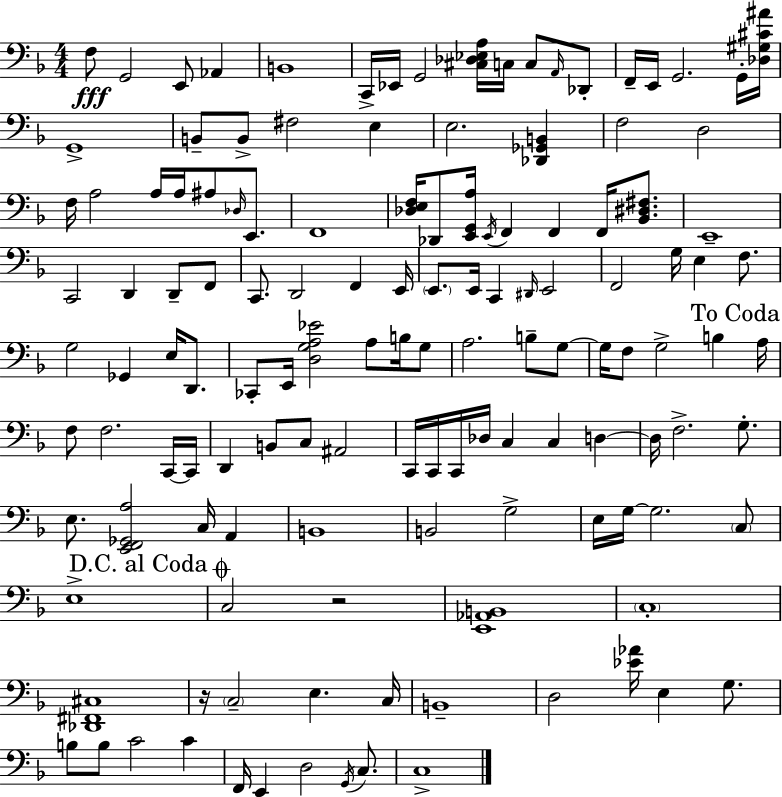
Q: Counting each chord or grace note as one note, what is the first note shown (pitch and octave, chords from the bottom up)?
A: F3